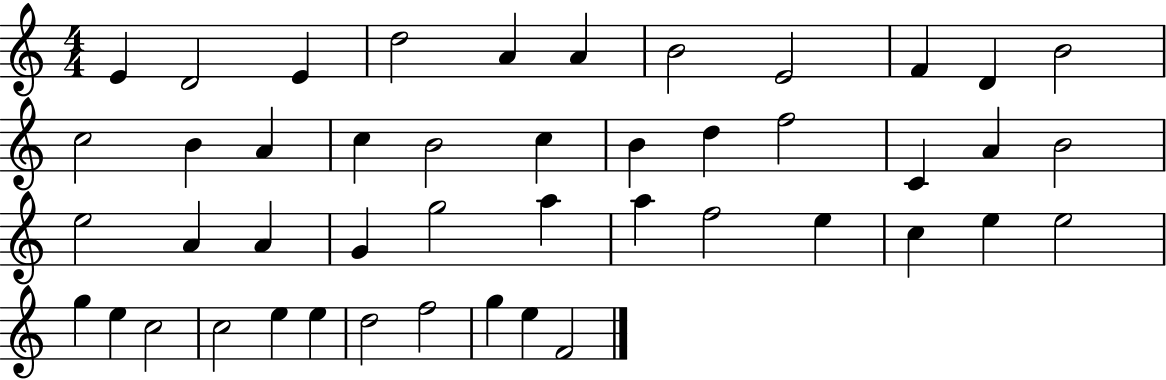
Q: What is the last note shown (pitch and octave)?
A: F4